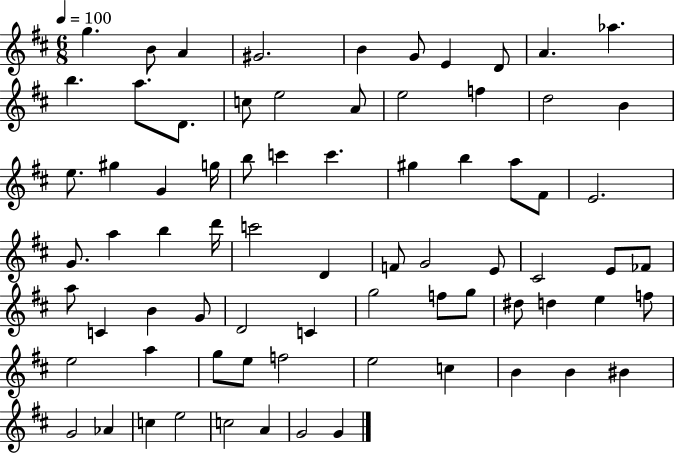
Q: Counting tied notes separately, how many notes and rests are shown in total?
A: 75